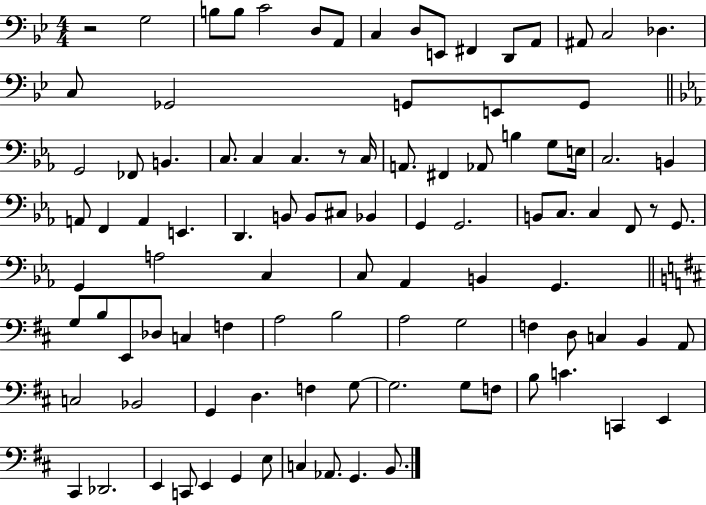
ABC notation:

X:1
T:
M:4/4
L:1/8
K:Bb clef=bass
z4 G,4 | =B, =B, C4 D, A,, | C,2 D, =E,, ^F,,2 D,, A,, | ^A,, C,4 _D,3 |
C, _G,,4 =G,, =E,, =G,, ||
K:Eb clef=bass
G,,4 _F,, =B,,3 | C,3/2 C,2 C,3 z C,/2 | =A,,3/2 ^F,,2 _A,, =B,2 G, =E,/2 | C,6 =B,,2 |
=A,, F,,2 =A,,2 =E,,3 | D,,3 =B,, =B,, ^C, _B,,2 | G,,2 G,,6 | =B,, C,3/2 C,2 F,, z G,,3/2 |
G,,2 =A,4 C,2 | C, A,,2 =B,,2 G,,3 ||
K:D clef=bass
G, B, E,, _D, =C,2 =F,2 | A,4 B,4 | A,4 G,4 | =F,2 D, =C,2 B,,2 A,, |
=C,4 _B,,4 | G,,2 D,3 =F,2 G,- | G,6 G, =F, | B, =C3 =C,,2 E,,2 |
C,,2 _D,,6 | E,,2 =C,, E,,2 G,,2 E, | =C,2 _A,,3/2 G,,3 B,,3/2 |]